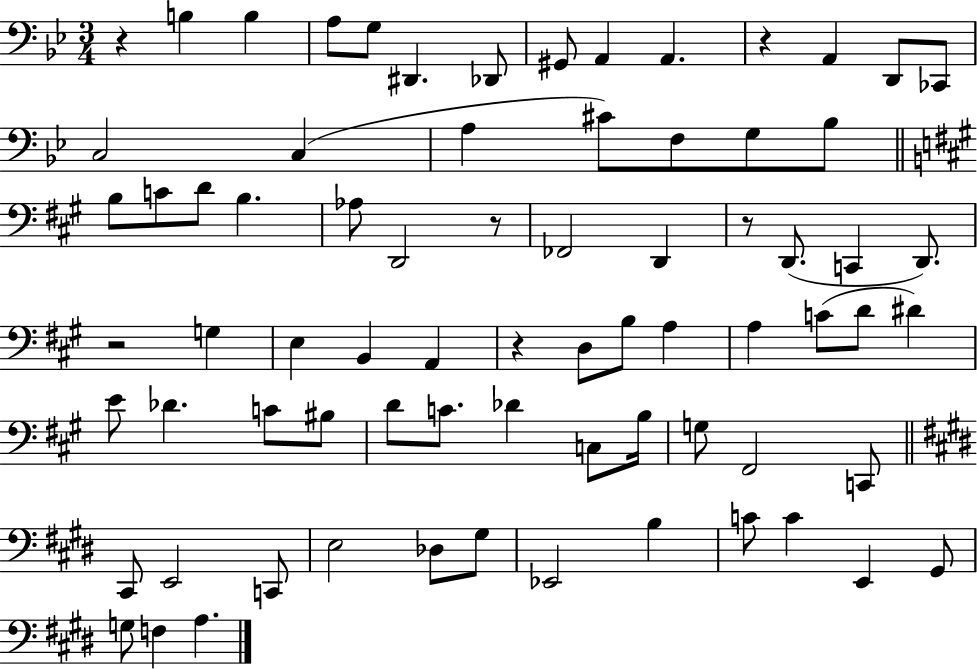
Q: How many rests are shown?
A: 6